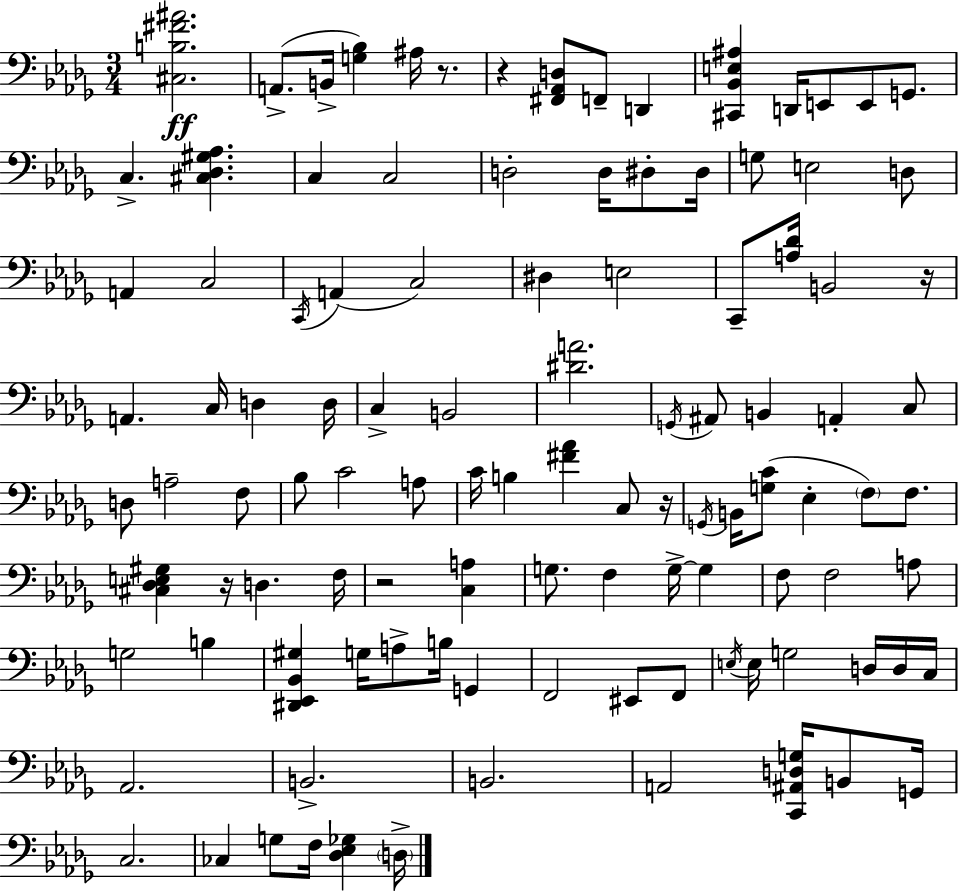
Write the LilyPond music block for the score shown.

{
  \clef bass
  \numericTimeSignature
  \time 3/4
  \key bes \minor
  <cis b fis' ais'>2.\ff | a,8.->( b,16-> <g bes>4) ais16 r8. | r4 <fis, aes, d>8 f,8-- d,4 | <cis, bes, e ais>4 d,16 e,8 e,8 g,8. | \break c4.-> <cis des gis aes>4. | c4 c2 | d2-. d16 dis8-. dis16 | g8 e2 d8 | \break a,4 c2 | \acciaccatura { c,16 }( a,4 c2) | dis4 e2 | c,8-- <a des'>16 b,2 r16 | \break a,4. c16 d4 d16 | c4-> b,2 | <dis' a'>2. | \acciaccatura { g,16 } ais,8 b,4 a,4-. c8 | \break d8 a2-- f8 | bes8 c'2 a8 | c'16 b4 <fis' aes'>4 c8 r16 | \acciaccatura { g,16 } b,16 <g c'>8( ees4-. \parenthesize f8) f8. | \break <cis des e gis>4 r16 d4. f16 | r2 <c a>4 | g8. f4 g16->~ g4 | f8 f2 a8 | \break g2 b4 | <dis, ees, bes, gis>4 g16 a8-> b16 g,4 | f,2 eis,8 f,8 | \acciaccatura { e16 } e16 g2 d16 d16 c16 | \break aes,2. | b,2.-> | b,2. | a,2 <c, ais, d g>16 b,8 g,16 | \break c2. | ces4 g8 f16 <des ees ges>4 \parenthesize d16-> | \bar "|."
}